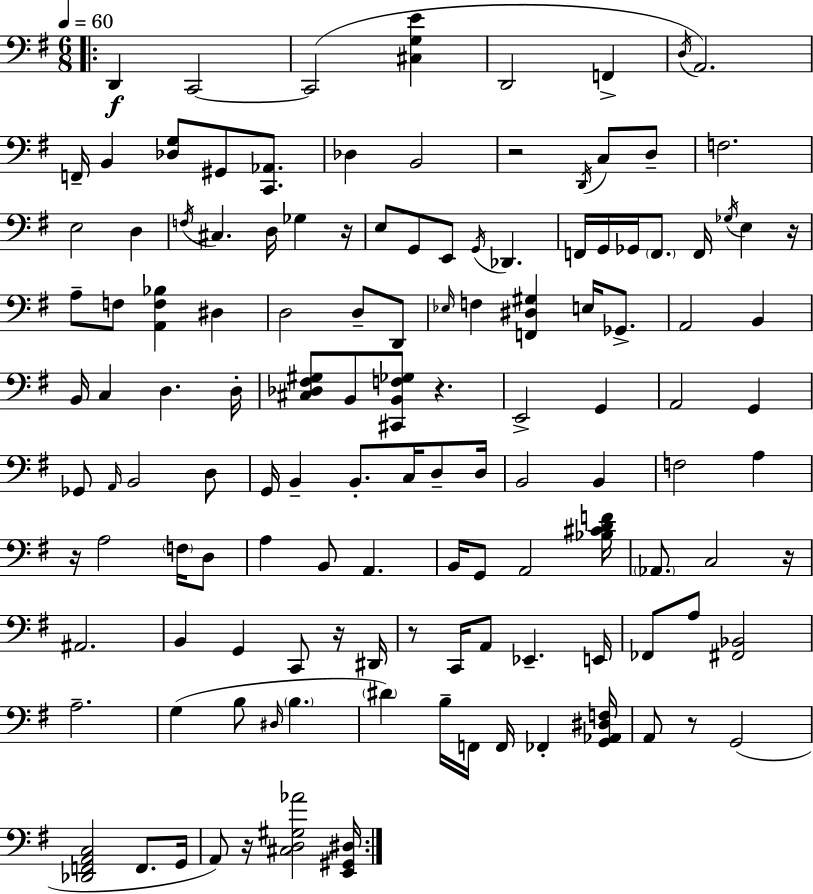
X:1
T:
M:6/8
L:1/8
Q:1/4=60
K:G clef=bass
|: !f!D,,2 C,,4- | (C,,4 [^C,G,E]2 | D,,4 !accent!=F,,2 | {/D,/2} A,,6) |
!tenuto!=F,,/2 B,,2 [_D,G,] ^G,, [C,,_A,,]3/2 | _D,2 B,,4 | z4 {/D,,/2} C, !tenuto!D, | =F,6 |
E,4 D,2 | {/=F,/2} ^C,3 D,/2 _G,2 z/2 | E, G,, E,, {/G,,/2} _D,,3 | =F,,/2 G,,/2 _G,,/2 =F,,3/2 =F,,/2 {/_G,/2} E,2 z/2 |
!tenuto!A, =F, [A,,=F,_B,]2 ^D,2 | D,4 !tenuto!D, D,, | {_E,/2} =F,2 [=F,,^D,^G,]2 =E,/2 !accent!_G,,3/2 | A,,4 B,,2 |
B,,/2 C,2 D,3 .D,/2 | [^C,_D,F,^G,] B,, [^C,,B,,=F,_G,] z3 | !accent!E,,4 G,,2 | A,,4 G,,2 |
_G,, {A,,/2} B,,4 D, | G,,/2 !tenuto!B,,2 .B,,3/2 C,/2 !tenuto!D, D,/2 | B,,4 B,,2 | =F,4 A,2 |
z/2 A,4 =F,/2 D, | A,2 B,, A,,3 | B,,/2 G,, A,,4 [_B,^CD=F]/2 | _A,,3/2 C,4 z/2 |
^A,,6 | B,,2 G,,2 C,, z/2 ^D,,/2 | z C,,/2 A,, !tenuto!_E,,3 =E,,/2 | _F,, A, [^F,,_B,,]4 |
!tenuto!A,6 | (G,2 B, {^D,/2} B,3 | ^D2) !tenuto!B,/2 =F,,/2 =F,,/2 ._F,,2 [G,,_A,,^D,=F,]/2 | A,, z (G,,4 |
[_D,,=F,,A,,C,]4 =F,,3/2 G,,/2 | A,,) z/2 [^C,D,^G,_A]4 [E,,^G,,^D,]/2 :|